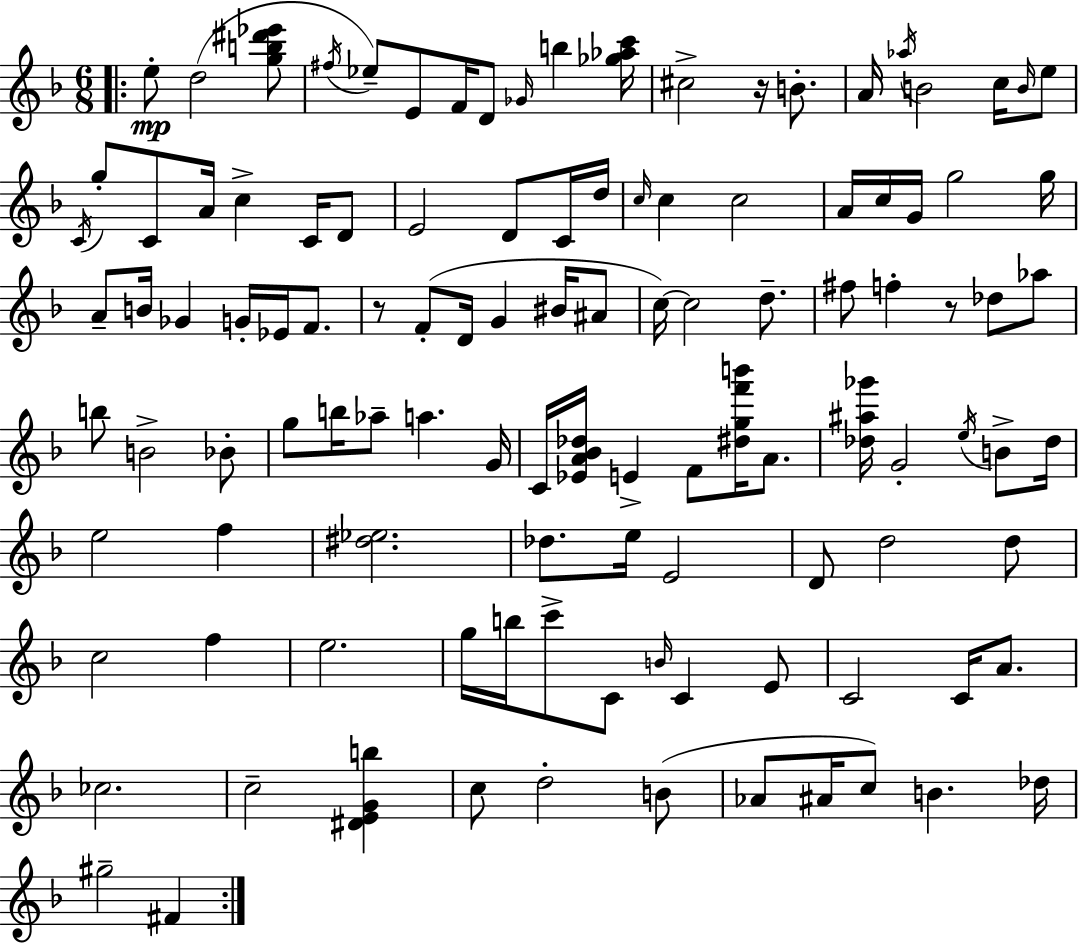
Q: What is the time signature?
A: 6/8